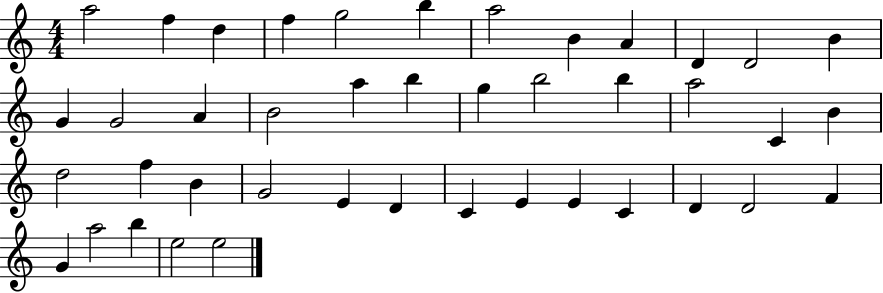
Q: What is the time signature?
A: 4/4